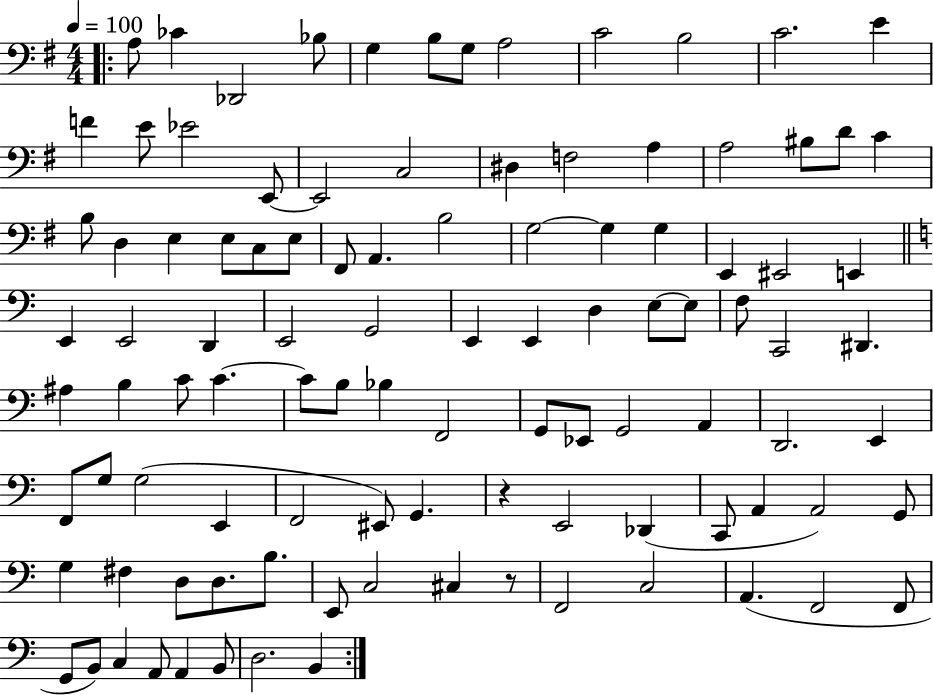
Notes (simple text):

A3/e Cb4/q Db2/h Bb3/e G3/q B3/e G3/e A3/h C4/h B3/h C4/h. E4/q F4/q E4/e Eb4/h E2/e E2/h C3/h D#3/q F3/h A3/q A3/h B#3/e D4/e C4/q B3/e D3/q E3/q E3/e C3/e E3/e F#2/e A2/q. B3/h G3/h G3/q G3/q E2/q E#2/h E2/q E2/q E2/h D2/q E2/h G2/h E2/q E2/q D3/q E3/e E3/e F3/e C2/h D#2/q. A#3/q B3/q C4/e C4/q. C4/e B3/e Bb3/q F2/h G2/e Eb2/e G2/h A2/q D2/h. E2/q F2/e G3/e G3/h E2/q F2/h E#2/e G2/q. R/q E2/h Db2/q C2/e A2/q A2/h G2/e G3/q F#3/q D3/e D3/e. B3/e. E2/e C3/h C#3/q R/e F2/h C3/h A2/q. F2/h F2/e G2/e B2/e C3/q A2/e A2/q B2/e D3/h. B2/q